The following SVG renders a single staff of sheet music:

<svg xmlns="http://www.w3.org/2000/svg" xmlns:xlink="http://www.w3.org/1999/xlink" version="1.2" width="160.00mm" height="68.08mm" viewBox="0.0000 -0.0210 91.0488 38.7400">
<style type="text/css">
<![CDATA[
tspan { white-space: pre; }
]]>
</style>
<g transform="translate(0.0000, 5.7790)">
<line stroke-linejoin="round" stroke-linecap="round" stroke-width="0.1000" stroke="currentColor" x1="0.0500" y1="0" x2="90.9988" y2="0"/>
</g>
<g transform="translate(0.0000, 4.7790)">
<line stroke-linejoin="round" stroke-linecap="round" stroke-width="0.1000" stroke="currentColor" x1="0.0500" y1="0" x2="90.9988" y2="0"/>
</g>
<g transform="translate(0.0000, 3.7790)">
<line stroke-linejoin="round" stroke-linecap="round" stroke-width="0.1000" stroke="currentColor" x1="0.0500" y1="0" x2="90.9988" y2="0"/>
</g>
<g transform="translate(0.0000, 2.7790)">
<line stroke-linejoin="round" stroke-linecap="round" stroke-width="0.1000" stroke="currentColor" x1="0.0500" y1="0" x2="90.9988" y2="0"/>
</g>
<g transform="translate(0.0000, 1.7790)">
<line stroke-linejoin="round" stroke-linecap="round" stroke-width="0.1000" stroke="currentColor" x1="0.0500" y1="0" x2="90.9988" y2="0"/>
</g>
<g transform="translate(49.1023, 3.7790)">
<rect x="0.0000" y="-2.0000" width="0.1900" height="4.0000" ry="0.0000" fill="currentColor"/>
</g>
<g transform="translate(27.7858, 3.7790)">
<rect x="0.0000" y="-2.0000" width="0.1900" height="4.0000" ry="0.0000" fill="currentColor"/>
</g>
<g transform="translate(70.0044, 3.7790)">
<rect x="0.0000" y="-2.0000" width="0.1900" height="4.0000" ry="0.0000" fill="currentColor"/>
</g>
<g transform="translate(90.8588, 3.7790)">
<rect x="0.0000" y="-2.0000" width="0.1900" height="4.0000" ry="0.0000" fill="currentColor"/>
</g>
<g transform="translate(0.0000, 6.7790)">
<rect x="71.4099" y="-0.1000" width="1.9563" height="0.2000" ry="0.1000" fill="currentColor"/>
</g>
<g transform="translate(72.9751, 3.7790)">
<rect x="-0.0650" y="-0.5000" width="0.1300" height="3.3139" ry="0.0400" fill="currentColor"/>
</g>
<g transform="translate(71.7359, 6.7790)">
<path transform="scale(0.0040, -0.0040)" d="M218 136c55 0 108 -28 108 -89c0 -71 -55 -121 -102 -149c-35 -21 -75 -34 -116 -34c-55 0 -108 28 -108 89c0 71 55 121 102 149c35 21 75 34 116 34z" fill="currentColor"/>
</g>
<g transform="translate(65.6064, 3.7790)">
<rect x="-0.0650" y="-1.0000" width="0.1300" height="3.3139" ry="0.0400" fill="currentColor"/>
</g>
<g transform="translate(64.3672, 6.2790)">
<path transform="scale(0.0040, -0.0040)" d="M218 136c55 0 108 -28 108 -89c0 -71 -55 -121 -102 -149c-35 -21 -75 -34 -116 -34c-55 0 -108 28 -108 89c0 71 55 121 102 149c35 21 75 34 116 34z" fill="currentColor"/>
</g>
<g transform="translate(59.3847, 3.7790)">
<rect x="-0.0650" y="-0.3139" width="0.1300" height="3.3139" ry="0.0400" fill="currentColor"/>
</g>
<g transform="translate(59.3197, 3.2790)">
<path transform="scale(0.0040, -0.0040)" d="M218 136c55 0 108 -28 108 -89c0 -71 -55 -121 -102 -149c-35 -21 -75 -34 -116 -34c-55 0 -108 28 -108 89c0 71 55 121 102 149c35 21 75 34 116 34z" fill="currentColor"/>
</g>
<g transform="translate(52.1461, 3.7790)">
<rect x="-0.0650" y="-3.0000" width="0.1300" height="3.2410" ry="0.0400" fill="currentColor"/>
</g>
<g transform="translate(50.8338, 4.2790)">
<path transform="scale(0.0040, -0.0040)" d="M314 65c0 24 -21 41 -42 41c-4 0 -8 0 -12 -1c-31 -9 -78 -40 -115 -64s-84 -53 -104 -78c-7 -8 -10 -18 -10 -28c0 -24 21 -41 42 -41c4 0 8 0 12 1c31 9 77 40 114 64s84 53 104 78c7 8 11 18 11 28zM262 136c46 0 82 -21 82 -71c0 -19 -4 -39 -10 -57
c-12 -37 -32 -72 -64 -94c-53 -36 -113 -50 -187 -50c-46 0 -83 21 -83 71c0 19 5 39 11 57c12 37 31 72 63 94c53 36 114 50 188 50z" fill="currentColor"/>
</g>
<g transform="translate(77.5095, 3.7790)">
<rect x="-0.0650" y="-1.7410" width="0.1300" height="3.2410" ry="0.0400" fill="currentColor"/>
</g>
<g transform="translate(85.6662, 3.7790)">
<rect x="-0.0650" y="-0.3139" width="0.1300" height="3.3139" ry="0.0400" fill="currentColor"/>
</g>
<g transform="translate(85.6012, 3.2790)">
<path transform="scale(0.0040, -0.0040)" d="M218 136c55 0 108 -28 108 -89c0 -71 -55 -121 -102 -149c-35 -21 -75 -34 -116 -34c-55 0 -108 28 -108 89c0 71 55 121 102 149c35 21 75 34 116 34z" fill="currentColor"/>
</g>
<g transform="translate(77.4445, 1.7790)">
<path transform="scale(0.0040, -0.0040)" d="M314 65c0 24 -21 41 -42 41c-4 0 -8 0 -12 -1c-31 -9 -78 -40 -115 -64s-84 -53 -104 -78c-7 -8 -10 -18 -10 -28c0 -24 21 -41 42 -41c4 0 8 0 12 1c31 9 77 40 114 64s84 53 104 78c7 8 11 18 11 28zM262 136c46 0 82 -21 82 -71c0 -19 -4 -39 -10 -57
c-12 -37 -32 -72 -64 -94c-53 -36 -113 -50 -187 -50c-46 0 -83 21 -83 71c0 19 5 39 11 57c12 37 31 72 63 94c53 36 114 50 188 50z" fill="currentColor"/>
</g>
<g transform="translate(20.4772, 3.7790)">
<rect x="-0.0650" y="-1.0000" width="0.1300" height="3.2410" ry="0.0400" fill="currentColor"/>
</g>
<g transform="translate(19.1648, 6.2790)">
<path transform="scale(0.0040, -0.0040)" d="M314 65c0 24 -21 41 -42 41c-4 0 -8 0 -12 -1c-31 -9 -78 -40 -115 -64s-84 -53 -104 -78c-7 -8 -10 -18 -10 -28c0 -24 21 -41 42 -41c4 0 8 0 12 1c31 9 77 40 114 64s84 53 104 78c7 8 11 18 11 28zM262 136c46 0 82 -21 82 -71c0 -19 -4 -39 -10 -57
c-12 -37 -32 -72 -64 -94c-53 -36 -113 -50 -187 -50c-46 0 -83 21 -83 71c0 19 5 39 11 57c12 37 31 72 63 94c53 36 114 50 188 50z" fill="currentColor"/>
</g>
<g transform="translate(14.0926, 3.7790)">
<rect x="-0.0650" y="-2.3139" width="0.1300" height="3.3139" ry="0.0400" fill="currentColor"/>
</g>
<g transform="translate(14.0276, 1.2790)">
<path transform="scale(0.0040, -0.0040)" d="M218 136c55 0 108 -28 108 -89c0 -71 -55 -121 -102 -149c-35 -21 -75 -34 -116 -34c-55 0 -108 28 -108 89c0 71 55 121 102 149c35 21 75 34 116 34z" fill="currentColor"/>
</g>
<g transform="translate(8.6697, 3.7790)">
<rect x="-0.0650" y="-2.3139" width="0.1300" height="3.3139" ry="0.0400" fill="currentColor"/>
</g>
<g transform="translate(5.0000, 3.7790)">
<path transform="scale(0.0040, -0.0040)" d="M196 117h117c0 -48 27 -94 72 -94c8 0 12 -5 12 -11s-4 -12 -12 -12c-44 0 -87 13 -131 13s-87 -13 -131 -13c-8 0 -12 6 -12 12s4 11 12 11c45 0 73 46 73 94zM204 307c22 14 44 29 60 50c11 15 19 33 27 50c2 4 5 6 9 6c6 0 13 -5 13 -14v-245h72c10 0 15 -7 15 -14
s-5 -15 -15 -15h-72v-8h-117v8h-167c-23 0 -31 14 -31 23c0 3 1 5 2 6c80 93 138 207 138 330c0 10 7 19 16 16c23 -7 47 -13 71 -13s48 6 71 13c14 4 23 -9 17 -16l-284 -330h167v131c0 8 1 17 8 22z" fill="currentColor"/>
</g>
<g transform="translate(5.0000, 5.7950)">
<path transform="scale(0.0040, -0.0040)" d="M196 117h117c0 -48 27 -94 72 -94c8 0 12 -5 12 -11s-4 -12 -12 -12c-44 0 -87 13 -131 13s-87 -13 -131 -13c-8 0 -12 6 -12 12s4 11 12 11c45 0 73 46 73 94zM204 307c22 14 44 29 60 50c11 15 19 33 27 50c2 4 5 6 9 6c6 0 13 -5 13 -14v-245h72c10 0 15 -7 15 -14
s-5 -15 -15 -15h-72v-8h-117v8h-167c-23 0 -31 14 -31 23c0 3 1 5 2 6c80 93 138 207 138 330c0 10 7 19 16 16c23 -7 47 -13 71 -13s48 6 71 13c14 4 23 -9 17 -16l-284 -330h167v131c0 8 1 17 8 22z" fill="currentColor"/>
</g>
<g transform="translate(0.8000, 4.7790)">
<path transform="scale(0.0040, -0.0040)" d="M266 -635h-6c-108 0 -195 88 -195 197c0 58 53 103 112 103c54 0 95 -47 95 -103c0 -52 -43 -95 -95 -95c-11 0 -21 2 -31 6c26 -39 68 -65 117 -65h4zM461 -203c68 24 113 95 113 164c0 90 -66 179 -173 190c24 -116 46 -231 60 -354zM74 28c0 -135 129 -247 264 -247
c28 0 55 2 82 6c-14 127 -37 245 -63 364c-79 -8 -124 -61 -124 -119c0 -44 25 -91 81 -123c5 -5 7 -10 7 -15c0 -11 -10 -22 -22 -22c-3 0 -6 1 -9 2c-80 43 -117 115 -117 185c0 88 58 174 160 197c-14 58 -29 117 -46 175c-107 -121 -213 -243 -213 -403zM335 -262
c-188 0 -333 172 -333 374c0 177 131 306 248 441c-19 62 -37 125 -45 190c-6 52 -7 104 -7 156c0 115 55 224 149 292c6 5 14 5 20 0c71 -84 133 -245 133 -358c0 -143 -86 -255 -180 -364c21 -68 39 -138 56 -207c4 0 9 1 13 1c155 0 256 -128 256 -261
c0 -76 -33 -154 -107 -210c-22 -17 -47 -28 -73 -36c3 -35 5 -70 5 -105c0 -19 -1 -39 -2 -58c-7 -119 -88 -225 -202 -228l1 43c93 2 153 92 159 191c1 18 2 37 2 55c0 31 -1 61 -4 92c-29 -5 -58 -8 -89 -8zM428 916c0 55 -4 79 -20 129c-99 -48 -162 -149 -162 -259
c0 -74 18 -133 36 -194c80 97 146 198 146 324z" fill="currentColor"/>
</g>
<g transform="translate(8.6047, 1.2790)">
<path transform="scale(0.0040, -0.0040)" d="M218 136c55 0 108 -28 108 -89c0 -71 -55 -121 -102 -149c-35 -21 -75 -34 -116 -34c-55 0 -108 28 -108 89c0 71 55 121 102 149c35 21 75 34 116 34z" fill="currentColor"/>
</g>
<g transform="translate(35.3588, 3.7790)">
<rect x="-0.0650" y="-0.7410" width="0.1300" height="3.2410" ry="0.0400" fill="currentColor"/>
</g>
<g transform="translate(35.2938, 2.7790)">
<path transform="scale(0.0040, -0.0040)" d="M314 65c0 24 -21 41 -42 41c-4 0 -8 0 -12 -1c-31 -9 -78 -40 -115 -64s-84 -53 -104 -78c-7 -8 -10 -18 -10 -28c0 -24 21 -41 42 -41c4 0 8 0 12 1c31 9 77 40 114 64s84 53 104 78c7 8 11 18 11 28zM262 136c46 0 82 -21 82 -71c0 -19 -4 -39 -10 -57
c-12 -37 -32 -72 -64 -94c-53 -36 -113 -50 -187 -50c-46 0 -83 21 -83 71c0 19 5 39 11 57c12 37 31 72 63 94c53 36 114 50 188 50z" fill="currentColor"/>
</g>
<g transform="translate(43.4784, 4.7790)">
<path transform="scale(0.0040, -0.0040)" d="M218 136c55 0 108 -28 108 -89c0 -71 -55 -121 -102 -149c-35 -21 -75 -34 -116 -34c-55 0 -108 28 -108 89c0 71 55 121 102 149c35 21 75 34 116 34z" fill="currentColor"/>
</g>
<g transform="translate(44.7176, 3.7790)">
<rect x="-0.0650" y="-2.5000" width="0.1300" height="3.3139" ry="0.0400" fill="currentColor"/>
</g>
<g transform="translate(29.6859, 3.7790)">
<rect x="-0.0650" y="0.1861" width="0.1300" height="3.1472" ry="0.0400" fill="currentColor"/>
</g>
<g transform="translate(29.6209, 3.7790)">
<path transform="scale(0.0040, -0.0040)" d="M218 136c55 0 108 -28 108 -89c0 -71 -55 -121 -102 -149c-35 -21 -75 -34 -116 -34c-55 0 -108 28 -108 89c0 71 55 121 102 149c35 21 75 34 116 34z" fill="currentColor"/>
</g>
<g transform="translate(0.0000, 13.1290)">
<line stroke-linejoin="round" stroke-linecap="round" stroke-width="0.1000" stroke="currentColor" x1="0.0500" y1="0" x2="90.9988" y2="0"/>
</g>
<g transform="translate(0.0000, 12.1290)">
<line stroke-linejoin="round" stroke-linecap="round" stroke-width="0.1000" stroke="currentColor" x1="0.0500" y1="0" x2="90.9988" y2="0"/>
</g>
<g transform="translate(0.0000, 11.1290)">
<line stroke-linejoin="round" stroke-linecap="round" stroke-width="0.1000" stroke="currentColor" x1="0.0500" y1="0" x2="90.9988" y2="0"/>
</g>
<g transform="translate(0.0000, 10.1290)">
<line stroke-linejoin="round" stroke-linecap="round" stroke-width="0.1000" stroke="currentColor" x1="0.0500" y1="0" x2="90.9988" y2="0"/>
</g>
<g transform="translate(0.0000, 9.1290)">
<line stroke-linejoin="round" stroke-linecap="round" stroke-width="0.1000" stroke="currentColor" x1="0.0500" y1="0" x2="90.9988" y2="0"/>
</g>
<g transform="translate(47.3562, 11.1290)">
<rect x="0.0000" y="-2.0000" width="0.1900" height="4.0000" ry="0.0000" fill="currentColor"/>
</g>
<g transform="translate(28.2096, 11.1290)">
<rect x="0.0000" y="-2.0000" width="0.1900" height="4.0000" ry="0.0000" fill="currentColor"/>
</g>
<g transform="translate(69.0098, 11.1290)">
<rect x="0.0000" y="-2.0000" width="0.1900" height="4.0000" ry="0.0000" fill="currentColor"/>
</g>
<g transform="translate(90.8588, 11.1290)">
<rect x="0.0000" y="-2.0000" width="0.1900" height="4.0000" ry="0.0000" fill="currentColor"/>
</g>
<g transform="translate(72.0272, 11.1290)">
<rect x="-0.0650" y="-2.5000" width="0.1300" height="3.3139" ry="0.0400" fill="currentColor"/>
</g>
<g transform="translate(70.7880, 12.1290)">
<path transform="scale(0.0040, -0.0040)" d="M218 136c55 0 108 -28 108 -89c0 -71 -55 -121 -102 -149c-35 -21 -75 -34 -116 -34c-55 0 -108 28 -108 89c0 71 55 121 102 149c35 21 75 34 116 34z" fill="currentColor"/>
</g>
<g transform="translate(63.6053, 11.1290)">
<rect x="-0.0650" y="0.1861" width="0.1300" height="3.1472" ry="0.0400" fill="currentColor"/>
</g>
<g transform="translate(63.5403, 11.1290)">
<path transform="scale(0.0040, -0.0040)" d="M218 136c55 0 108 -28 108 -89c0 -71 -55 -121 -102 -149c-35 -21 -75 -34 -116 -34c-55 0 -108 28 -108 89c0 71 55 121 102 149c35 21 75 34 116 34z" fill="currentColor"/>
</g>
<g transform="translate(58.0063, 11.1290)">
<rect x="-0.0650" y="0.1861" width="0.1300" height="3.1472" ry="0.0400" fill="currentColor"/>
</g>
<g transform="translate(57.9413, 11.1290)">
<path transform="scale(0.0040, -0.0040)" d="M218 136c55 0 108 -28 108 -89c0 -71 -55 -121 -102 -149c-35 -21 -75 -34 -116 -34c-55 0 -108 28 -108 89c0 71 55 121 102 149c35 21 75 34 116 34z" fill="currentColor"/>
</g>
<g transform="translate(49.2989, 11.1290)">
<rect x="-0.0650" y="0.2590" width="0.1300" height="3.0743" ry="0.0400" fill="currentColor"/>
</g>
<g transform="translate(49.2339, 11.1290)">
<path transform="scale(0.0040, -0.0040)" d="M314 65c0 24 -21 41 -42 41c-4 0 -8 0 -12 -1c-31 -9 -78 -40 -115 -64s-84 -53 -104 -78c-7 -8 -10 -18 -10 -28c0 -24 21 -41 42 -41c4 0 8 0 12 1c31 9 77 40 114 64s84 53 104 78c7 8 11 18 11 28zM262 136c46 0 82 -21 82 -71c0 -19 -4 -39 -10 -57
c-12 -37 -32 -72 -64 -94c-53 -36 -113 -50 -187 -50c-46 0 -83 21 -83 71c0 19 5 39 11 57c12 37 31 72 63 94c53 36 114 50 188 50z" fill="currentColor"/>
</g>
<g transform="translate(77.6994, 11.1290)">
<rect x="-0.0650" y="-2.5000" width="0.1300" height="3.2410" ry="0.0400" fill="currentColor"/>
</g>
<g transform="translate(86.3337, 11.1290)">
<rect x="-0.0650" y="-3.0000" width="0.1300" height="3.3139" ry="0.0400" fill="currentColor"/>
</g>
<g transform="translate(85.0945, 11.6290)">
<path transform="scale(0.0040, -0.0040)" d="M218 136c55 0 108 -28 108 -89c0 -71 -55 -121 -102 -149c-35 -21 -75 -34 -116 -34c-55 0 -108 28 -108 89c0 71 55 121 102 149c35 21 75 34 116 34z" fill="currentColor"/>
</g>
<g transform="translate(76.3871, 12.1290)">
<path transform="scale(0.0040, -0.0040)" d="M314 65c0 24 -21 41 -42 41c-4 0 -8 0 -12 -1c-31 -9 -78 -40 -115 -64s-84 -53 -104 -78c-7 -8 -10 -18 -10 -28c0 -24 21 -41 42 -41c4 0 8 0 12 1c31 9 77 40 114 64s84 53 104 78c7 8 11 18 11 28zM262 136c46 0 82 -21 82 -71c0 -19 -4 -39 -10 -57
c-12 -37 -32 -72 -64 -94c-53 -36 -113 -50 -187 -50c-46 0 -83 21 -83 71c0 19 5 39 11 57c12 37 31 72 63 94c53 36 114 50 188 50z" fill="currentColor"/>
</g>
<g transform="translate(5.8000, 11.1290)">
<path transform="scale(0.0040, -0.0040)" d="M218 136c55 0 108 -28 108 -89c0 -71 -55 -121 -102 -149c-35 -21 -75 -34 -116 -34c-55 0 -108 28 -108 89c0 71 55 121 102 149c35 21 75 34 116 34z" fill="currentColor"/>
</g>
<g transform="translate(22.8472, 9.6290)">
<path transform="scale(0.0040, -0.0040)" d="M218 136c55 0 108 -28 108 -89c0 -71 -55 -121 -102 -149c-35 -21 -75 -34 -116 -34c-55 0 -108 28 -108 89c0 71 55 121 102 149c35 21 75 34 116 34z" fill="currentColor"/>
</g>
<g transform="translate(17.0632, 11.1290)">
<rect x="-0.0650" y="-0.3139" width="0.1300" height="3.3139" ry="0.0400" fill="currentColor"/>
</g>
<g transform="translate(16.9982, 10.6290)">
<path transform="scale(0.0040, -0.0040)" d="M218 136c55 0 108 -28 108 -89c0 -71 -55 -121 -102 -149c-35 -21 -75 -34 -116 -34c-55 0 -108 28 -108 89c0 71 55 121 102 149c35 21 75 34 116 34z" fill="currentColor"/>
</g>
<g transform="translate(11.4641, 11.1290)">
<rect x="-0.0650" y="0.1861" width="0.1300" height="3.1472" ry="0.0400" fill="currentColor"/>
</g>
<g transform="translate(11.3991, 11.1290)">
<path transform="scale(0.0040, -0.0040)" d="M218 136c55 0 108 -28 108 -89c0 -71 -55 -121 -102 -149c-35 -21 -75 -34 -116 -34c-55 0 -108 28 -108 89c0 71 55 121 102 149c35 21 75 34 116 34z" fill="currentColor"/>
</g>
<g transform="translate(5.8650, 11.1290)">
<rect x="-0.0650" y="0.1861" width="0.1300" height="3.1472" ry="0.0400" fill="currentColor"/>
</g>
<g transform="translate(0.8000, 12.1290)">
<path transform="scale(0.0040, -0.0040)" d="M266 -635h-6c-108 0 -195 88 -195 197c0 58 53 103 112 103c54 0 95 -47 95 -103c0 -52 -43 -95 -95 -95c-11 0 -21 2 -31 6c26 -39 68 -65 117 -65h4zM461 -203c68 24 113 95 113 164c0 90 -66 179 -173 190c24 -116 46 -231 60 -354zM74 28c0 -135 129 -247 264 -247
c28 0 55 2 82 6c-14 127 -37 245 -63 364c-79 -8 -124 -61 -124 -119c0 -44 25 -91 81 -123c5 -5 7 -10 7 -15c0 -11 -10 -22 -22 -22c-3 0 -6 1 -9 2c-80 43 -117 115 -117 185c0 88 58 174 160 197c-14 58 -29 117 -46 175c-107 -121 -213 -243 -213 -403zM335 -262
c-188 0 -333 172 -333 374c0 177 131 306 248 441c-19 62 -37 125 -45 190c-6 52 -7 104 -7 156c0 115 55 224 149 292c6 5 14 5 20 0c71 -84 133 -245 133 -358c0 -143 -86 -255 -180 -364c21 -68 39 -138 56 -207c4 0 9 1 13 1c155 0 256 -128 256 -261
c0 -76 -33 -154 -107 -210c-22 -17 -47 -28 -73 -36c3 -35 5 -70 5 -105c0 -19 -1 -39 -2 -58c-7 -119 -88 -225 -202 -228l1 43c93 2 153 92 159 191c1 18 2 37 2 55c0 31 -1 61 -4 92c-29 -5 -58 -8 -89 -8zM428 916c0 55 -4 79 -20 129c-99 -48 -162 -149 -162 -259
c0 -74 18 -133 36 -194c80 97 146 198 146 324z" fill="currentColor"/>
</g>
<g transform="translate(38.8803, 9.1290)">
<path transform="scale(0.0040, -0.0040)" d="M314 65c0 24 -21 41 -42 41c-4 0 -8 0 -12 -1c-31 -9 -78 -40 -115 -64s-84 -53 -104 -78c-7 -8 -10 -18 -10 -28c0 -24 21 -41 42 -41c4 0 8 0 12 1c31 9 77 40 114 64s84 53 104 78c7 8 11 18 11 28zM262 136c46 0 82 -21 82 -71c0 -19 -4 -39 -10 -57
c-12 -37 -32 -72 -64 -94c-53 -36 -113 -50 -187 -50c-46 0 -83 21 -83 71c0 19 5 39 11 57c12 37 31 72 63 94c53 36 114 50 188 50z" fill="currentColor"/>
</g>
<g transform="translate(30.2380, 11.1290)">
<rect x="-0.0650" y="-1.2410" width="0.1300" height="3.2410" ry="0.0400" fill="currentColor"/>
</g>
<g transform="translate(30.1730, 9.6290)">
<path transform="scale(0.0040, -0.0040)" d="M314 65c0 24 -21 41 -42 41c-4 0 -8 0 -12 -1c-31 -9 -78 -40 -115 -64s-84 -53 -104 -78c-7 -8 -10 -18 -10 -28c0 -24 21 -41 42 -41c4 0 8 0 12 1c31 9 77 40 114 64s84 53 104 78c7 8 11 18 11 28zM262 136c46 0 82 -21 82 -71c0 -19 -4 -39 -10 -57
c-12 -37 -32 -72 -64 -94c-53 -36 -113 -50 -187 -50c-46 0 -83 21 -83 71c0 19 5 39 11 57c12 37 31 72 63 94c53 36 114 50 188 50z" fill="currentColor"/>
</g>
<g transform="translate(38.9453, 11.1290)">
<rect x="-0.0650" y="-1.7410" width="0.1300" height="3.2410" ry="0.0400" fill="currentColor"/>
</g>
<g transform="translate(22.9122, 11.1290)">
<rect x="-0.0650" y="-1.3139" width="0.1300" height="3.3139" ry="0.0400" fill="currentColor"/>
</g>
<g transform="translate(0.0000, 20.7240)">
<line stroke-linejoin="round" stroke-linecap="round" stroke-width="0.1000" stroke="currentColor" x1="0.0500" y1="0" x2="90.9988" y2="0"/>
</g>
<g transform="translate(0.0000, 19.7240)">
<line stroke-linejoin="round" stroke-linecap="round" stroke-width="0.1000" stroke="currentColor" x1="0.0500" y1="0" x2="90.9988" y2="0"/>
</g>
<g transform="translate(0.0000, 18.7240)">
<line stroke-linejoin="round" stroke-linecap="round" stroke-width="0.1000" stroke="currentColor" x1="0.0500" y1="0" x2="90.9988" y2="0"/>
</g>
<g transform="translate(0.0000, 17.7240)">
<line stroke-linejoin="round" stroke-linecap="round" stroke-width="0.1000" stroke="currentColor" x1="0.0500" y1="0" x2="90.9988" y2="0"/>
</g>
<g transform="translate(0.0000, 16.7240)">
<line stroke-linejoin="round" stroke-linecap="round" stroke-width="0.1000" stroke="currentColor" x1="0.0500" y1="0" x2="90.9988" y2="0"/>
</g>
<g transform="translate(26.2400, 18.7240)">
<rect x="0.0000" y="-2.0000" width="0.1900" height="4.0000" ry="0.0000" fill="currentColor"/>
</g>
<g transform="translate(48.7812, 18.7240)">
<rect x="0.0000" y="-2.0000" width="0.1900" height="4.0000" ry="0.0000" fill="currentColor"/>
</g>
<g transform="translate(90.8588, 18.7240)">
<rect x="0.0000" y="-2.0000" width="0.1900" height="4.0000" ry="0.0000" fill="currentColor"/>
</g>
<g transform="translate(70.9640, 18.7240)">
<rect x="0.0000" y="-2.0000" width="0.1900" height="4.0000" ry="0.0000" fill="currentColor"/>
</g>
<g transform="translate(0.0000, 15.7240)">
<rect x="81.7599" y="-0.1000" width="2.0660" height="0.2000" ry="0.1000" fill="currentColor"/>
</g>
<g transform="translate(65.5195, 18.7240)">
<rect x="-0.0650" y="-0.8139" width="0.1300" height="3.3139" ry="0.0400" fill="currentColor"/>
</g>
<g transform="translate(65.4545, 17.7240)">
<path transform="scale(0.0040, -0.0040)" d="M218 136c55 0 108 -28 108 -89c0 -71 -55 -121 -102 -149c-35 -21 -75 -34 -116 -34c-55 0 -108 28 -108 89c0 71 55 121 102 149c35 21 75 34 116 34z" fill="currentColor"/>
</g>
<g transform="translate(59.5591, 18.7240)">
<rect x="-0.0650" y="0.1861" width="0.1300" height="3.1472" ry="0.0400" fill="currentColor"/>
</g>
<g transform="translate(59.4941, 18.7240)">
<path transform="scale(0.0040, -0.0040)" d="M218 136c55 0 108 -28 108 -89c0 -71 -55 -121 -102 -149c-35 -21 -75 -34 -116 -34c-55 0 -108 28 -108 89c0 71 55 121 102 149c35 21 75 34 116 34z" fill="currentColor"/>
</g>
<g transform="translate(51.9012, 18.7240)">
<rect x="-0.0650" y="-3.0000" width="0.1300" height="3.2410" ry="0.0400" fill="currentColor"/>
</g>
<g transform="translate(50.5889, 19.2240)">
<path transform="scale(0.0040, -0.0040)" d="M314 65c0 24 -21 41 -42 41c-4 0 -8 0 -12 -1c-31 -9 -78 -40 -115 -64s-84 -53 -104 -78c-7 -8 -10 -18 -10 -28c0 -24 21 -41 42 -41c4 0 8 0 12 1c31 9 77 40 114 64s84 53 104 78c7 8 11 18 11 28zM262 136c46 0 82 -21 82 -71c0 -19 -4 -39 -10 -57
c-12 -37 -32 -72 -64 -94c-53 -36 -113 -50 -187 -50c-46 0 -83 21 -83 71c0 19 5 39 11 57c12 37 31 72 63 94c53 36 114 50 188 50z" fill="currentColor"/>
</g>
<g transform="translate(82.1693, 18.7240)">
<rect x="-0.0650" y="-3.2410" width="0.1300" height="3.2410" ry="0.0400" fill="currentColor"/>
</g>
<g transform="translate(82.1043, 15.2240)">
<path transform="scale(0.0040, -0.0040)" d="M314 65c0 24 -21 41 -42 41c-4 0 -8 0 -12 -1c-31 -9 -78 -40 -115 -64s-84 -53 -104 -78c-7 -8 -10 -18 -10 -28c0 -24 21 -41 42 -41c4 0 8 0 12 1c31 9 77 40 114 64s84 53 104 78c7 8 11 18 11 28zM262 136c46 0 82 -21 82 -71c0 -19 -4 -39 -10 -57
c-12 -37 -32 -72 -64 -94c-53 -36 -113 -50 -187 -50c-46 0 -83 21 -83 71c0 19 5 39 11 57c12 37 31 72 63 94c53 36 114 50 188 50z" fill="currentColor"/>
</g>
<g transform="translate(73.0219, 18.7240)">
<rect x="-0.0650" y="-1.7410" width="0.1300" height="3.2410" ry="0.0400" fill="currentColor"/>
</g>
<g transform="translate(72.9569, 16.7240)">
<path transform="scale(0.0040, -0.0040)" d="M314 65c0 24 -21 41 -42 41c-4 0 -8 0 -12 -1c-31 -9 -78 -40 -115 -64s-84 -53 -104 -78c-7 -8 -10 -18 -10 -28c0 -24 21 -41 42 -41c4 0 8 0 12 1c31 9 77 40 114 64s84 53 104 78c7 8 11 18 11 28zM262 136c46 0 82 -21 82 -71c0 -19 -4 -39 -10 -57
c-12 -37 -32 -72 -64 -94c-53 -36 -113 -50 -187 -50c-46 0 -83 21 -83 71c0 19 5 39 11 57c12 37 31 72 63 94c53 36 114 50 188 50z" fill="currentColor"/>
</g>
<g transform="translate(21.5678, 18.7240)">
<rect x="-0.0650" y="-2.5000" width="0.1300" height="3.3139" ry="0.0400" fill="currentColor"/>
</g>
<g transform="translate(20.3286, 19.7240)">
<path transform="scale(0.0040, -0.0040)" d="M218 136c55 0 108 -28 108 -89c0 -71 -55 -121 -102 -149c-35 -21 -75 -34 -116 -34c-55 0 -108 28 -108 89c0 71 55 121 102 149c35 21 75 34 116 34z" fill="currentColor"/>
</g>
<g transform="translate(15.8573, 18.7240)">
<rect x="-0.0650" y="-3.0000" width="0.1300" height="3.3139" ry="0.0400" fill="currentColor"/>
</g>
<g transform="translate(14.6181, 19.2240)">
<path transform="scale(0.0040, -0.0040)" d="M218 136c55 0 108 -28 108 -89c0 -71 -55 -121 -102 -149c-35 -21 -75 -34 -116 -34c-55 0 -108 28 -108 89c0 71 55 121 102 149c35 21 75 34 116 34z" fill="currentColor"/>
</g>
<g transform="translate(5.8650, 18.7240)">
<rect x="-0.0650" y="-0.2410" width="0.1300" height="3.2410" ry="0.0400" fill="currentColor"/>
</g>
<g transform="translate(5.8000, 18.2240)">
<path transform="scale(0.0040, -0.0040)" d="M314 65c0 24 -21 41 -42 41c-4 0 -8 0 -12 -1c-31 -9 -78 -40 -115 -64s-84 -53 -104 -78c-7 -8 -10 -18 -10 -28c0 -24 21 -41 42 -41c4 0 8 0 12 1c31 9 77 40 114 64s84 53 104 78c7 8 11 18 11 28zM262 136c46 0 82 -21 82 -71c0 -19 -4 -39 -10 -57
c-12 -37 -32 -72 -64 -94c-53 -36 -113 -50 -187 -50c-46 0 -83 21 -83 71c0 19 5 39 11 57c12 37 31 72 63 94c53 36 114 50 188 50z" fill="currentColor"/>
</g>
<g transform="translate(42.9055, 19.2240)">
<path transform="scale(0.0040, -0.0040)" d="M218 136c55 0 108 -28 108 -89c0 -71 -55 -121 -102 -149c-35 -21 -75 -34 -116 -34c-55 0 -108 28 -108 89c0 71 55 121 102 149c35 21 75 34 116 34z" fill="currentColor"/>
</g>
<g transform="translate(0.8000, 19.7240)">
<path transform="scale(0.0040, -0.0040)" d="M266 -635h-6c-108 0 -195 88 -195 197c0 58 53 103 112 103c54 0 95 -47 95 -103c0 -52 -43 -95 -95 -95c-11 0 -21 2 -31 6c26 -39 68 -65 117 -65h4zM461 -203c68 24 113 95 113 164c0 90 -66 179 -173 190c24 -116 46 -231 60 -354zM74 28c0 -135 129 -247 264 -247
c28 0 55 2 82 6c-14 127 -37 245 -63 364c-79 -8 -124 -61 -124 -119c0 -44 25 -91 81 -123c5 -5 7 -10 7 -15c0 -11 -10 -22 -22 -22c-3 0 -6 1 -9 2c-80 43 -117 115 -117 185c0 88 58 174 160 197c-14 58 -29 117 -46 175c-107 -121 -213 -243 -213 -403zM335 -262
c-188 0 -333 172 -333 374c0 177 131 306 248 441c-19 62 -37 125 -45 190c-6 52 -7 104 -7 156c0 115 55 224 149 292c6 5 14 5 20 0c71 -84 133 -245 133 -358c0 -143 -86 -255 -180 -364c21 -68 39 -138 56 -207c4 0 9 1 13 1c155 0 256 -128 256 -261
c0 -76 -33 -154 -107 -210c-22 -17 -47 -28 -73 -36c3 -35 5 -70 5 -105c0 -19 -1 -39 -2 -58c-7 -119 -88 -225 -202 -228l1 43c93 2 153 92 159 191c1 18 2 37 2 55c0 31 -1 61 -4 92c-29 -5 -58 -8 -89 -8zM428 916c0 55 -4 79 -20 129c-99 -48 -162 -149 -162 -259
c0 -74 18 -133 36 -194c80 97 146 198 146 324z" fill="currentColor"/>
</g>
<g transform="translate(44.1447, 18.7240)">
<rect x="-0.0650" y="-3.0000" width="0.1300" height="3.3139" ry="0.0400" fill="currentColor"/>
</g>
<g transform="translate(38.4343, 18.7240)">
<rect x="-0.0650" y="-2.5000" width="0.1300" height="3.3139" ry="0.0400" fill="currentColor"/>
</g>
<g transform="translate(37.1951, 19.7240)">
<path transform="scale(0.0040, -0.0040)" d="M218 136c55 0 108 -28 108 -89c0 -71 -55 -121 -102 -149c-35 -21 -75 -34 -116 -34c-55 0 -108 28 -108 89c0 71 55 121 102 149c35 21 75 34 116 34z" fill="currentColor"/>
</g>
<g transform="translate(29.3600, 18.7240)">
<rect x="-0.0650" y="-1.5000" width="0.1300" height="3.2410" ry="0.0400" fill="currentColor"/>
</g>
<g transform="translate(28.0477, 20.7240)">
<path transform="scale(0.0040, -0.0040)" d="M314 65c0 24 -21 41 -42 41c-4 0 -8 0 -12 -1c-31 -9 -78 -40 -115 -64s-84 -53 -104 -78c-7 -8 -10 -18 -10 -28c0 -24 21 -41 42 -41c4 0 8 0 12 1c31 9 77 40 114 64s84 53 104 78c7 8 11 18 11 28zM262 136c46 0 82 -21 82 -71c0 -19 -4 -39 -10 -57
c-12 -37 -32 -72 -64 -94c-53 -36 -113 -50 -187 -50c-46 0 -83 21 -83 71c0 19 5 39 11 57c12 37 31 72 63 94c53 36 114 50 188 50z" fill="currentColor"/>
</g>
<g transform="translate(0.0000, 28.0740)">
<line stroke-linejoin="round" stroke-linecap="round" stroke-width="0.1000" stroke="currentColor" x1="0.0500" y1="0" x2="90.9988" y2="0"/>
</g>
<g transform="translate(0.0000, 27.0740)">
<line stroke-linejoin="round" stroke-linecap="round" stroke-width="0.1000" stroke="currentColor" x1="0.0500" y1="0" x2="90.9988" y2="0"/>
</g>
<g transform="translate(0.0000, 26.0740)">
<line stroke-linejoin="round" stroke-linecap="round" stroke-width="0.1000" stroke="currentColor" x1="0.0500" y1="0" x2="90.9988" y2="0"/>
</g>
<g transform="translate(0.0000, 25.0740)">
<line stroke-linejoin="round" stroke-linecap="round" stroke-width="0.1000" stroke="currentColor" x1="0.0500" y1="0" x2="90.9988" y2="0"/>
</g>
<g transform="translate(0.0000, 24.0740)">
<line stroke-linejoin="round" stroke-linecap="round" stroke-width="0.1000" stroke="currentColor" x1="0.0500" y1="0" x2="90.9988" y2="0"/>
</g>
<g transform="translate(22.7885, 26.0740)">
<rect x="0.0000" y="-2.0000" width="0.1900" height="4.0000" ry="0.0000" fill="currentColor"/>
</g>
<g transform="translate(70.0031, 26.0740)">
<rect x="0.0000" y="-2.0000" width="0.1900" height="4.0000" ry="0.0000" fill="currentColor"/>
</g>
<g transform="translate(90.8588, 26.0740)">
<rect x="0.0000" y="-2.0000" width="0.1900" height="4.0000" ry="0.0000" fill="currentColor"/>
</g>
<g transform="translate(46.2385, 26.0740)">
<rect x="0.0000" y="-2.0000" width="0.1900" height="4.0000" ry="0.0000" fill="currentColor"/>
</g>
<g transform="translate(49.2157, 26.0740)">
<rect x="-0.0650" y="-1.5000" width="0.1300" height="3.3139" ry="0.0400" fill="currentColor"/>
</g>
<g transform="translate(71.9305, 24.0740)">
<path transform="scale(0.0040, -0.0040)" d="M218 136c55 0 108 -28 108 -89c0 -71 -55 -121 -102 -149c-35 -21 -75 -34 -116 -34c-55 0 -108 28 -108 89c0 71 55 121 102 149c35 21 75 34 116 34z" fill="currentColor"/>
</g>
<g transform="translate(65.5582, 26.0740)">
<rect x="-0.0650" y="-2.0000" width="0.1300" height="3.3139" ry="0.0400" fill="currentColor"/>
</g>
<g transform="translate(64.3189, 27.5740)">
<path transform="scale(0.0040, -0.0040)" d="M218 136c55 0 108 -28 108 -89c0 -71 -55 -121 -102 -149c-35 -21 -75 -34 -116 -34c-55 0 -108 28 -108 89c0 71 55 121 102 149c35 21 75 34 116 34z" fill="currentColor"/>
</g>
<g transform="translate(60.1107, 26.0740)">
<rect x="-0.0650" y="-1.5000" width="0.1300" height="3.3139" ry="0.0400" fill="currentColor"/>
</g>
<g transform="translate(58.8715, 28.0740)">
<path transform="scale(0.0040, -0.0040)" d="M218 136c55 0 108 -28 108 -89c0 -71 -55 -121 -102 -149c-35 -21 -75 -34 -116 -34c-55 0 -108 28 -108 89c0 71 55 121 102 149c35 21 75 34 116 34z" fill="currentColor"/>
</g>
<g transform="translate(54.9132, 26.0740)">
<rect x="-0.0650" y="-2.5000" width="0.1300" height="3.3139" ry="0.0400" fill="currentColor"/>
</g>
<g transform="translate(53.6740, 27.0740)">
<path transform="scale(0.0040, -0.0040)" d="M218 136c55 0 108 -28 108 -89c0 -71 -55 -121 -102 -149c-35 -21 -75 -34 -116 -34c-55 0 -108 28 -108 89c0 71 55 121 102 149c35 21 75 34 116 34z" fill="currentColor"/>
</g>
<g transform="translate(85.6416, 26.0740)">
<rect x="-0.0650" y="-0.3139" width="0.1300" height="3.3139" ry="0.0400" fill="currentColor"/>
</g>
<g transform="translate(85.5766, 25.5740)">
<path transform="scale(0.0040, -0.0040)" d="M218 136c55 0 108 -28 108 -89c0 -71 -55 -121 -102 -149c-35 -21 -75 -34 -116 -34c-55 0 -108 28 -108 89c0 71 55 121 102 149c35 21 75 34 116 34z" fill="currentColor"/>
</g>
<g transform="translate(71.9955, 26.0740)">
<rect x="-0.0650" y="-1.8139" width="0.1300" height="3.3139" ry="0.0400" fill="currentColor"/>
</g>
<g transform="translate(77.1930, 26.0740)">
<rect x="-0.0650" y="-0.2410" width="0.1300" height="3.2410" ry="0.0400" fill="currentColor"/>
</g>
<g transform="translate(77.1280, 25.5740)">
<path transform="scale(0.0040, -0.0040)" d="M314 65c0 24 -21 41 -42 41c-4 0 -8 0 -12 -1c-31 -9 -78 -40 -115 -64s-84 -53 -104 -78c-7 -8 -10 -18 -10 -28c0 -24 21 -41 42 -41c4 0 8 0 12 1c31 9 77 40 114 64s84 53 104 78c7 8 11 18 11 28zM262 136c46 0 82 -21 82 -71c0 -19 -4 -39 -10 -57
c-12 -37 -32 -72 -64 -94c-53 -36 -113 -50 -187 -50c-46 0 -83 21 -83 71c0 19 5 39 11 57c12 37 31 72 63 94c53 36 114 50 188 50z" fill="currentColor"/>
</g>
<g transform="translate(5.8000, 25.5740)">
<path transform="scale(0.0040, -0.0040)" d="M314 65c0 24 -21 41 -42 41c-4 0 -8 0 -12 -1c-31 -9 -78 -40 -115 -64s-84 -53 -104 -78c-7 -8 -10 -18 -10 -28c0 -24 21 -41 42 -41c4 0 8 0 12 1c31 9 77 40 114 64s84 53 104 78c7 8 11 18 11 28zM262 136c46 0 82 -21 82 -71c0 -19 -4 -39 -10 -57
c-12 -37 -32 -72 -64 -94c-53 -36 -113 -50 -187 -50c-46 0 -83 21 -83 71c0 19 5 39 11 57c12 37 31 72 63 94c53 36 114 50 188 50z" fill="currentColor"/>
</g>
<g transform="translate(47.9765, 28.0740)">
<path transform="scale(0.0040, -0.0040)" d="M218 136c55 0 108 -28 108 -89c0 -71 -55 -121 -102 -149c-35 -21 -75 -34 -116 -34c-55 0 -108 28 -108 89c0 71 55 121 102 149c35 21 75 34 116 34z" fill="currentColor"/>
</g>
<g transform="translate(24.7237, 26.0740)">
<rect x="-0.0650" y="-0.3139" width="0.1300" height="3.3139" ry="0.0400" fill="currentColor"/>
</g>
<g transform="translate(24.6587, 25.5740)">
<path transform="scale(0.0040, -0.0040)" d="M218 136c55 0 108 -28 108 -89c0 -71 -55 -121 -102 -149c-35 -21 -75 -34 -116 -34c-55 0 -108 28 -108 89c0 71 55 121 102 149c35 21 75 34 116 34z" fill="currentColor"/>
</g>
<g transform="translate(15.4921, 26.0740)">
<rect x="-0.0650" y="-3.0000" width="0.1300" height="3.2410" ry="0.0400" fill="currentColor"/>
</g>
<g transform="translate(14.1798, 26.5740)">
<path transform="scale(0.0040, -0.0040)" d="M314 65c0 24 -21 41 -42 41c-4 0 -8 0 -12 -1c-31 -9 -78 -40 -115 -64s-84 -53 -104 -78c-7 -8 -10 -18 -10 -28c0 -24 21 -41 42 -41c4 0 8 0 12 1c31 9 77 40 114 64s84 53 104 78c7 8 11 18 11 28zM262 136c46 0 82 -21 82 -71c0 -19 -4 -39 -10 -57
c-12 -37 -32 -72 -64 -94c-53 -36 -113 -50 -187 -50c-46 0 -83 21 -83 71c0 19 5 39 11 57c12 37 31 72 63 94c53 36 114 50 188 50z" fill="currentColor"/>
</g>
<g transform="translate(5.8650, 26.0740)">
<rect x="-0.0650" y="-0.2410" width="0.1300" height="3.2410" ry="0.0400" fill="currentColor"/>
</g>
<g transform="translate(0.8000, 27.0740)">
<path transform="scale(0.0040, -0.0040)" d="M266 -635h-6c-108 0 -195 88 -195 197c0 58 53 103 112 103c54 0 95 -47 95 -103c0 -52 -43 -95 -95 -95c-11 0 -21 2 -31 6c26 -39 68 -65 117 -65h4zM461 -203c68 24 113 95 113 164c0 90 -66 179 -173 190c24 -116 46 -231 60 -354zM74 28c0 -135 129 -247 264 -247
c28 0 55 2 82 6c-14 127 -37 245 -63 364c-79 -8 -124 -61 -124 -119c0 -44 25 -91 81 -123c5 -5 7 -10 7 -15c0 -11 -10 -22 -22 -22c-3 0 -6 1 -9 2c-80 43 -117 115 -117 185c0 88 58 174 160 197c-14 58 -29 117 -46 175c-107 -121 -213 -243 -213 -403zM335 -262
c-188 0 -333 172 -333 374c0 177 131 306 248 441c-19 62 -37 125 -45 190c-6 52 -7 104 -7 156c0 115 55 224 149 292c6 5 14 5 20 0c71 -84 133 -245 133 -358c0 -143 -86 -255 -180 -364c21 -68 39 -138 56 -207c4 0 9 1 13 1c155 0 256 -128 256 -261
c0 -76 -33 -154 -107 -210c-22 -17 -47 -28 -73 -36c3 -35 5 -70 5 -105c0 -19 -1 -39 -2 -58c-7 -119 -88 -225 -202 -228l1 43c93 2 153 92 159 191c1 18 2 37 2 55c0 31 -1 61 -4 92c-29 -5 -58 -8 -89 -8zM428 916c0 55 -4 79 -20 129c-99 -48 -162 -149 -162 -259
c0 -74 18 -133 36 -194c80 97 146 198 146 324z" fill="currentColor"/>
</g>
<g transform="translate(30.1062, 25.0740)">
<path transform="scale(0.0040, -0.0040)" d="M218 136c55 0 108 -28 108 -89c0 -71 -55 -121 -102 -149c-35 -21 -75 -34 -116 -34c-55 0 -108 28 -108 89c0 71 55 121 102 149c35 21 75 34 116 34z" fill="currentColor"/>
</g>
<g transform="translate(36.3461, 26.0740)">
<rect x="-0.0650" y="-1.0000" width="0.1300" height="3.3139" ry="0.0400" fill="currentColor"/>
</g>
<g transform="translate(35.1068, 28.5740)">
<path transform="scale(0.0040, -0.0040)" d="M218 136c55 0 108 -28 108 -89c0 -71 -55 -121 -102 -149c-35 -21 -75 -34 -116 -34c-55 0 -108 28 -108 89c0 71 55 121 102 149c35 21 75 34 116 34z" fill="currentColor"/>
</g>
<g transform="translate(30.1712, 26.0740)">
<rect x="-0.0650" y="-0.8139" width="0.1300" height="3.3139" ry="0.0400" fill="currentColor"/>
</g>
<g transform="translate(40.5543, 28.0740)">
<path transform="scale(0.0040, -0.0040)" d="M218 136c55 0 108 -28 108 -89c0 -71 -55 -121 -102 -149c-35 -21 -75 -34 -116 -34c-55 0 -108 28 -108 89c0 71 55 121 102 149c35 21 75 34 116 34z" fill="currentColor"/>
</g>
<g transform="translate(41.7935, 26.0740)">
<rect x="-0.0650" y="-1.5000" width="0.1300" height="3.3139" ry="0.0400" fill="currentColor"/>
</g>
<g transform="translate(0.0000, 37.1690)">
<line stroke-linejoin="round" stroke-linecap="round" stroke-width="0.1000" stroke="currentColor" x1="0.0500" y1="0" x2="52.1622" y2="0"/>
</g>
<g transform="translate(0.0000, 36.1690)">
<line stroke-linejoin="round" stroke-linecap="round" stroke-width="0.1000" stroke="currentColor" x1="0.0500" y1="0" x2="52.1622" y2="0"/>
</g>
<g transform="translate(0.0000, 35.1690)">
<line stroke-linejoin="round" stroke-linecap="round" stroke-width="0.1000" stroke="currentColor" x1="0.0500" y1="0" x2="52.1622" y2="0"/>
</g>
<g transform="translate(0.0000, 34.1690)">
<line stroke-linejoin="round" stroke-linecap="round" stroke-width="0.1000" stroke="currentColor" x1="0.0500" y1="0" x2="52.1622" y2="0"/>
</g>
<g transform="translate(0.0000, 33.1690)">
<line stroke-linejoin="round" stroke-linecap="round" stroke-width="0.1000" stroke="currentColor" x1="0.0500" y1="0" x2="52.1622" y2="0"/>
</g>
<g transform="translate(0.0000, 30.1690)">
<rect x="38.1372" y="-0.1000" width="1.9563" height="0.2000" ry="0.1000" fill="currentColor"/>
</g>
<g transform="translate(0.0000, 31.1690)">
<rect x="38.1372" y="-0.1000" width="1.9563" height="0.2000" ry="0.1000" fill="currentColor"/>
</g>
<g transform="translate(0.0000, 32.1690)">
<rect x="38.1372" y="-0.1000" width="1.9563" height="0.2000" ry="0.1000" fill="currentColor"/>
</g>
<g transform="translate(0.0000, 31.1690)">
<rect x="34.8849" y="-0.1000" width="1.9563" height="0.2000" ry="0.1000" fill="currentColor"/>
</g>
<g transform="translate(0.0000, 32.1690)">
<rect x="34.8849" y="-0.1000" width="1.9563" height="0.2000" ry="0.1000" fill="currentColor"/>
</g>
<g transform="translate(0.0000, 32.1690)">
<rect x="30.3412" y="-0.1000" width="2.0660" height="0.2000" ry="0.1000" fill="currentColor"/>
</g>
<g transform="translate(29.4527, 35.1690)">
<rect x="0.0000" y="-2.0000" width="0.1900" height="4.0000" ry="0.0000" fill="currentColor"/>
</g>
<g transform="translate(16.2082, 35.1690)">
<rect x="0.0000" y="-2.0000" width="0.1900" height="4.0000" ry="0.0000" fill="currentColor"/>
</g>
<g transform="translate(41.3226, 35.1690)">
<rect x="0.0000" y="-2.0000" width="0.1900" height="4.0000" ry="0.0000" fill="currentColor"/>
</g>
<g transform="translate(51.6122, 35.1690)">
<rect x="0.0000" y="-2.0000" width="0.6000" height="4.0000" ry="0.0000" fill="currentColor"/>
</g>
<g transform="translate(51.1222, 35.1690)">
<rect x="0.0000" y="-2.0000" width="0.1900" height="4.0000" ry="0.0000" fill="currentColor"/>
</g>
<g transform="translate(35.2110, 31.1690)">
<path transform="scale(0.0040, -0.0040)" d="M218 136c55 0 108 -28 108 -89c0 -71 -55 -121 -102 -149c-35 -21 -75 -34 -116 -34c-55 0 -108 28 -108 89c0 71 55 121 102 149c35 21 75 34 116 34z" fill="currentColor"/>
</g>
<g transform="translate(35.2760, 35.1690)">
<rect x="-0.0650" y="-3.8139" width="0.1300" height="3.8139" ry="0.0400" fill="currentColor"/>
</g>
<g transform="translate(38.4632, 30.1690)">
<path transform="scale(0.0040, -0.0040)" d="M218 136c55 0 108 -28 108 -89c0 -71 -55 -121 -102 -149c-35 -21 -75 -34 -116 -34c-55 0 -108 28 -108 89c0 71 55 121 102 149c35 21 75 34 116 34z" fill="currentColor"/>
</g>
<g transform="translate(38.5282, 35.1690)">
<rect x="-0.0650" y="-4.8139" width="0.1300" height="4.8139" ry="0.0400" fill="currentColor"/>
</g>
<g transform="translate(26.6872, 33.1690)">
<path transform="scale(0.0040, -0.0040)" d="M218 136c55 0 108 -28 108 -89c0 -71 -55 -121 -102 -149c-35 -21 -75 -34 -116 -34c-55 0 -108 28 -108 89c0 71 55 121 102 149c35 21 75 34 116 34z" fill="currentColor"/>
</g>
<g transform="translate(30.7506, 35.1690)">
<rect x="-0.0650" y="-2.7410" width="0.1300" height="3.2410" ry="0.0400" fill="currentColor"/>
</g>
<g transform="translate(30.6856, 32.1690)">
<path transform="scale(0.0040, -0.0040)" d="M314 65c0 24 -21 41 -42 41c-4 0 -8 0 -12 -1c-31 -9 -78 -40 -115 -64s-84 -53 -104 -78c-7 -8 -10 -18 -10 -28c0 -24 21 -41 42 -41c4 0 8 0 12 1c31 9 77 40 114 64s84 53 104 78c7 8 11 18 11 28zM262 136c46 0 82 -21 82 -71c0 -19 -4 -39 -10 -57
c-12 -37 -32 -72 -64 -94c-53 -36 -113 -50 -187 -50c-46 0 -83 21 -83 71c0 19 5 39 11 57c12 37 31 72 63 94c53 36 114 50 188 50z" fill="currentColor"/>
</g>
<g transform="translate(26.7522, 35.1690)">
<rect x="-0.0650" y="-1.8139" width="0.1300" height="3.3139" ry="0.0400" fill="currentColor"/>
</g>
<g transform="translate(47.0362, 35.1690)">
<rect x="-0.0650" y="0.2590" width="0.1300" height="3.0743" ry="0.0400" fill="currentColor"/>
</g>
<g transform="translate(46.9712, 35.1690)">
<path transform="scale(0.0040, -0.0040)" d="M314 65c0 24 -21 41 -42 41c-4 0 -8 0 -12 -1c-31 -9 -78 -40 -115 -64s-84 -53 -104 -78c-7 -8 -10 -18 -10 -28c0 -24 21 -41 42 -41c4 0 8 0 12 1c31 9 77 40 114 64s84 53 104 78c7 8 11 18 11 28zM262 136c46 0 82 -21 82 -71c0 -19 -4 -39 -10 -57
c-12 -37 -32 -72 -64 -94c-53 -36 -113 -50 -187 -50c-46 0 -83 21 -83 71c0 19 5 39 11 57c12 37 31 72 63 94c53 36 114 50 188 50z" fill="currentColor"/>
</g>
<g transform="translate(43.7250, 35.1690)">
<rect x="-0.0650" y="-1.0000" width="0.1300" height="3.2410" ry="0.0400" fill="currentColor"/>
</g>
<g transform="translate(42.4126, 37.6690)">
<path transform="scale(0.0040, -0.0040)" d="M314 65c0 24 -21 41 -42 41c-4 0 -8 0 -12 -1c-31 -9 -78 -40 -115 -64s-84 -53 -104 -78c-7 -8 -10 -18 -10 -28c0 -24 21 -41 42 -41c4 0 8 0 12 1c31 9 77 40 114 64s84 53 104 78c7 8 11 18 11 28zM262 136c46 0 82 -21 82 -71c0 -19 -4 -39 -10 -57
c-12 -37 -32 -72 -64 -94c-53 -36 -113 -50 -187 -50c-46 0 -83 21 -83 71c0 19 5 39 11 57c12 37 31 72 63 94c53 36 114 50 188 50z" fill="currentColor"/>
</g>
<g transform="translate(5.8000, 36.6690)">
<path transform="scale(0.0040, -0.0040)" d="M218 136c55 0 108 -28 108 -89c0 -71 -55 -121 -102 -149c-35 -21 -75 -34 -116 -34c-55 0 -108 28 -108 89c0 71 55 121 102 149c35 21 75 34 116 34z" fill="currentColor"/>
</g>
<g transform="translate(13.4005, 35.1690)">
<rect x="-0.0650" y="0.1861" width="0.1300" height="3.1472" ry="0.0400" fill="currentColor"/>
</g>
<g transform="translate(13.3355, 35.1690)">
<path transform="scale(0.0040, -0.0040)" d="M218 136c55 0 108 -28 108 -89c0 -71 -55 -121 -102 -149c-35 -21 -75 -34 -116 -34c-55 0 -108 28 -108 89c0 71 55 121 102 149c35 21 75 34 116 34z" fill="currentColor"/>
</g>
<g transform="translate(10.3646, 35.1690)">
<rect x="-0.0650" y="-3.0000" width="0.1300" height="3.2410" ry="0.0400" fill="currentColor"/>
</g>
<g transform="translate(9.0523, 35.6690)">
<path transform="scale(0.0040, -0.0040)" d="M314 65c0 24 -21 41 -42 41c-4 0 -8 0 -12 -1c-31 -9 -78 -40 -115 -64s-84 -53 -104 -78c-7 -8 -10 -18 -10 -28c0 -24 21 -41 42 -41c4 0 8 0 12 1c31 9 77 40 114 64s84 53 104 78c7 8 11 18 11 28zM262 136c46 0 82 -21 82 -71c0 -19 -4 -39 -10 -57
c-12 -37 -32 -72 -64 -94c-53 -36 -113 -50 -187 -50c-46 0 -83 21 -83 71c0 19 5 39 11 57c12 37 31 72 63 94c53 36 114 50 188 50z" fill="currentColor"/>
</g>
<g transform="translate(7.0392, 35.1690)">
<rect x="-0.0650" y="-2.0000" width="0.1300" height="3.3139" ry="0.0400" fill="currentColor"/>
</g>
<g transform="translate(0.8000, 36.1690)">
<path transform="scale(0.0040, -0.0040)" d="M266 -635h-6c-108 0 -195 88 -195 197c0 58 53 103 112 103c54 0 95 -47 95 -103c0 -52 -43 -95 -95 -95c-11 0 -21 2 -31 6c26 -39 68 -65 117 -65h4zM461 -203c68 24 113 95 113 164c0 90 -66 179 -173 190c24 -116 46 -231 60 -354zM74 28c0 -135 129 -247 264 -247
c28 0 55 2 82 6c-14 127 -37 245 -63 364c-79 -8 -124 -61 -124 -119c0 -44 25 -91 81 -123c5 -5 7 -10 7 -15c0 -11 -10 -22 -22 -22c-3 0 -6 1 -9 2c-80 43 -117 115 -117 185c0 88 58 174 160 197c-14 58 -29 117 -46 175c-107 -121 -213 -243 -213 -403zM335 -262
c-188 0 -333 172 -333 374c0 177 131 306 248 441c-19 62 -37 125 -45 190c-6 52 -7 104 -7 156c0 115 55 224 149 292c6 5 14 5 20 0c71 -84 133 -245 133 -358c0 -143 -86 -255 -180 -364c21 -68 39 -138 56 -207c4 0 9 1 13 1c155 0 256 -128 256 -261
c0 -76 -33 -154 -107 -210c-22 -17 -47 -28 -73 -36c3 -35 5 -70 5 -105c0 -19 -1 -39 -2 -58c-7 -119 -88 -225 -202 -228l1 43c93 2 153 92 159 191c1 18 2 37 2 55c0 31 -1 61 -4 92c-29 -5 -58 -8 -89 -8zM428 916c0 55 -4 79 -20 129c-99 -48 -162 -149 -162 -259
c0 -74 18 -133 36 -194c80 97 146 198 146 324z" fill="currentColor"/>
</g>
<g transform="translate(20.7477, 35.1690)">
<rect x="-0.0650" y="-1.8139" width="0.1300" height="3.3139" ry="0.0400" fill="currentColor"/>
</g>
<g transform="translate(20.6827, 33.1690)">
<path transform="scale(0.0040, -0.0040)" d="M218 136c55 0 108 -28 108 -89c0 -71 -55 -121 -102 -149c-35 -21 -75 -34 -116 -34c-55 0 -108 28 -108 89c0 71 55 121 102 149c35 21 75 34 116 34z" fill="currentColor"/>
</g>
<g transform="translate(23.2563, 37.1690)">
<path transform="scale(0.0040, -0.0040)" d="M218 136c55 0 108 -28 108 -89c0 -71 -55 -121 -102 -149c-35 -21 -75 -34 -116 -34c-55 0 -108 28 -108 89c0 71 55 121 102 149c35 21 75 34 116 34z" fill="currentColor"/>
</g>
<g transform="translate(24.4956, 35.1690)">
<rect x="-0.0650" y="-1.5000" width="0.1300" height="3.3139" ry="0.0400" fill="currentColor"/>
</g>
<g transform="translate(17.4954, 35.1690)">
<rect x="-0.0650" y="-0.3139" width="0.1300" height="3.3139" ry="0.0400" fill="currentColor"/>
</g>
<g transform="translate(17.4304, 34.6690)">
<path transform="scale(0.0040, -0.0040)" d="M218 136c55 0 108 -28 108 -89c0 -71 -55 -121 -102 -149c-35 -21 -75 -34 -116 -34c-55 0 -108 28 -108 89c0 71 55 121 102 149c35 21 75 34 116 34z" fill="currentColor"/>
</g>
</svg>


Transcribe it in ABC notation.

X:1
T:
M:4/4
L:1/8
K:C
g2 g2 D4 | B2 d4 G2 | A4 c2 D2 | C2 f4 c2 |
B2 B2 c2 e2 | e4 f4 | B4 B2 B2 | G2 G4 A2 |
c4 A2 G2 | E4 G2 A2 | A4 B2 d2 | f4 b4 |
c4 A4 | c2 d2 D2 E2 | E2 G2 E2 F2 | f2 c4 c2 |
F2 A4 B2 | c2 f2 E2 f2 | a4 c'2 e'2 | D4 B4 |]